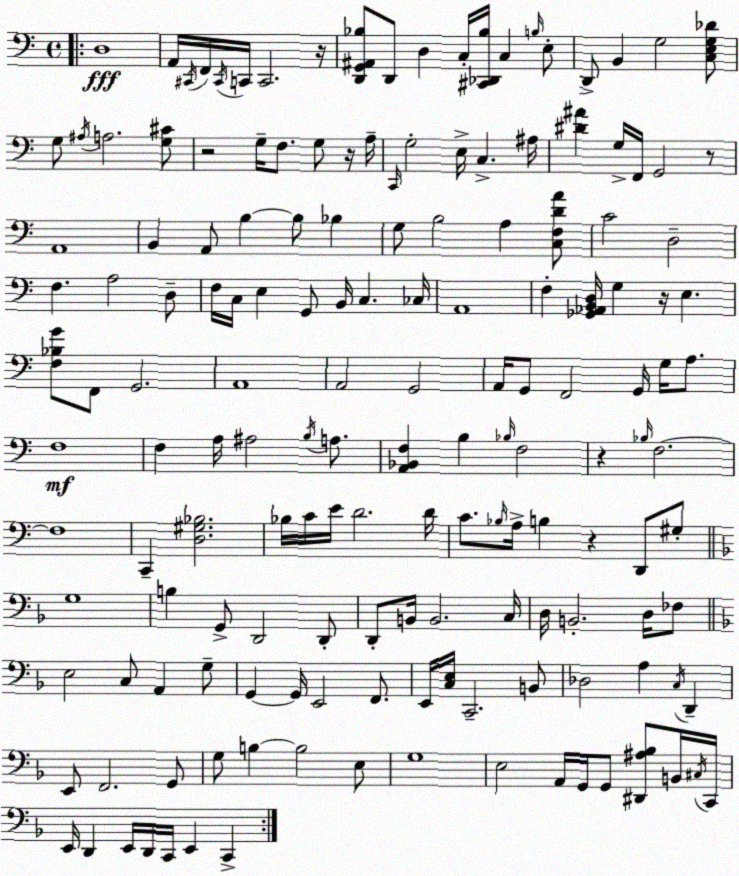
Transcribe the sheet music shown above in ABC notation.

X:1
T:
M:C
L:1/8
K:C clef=bass
|: !fff!D,8 | A,,/2 {/^C,,/2} F,,/2 {/^C,,/2} =C,,/2 =C,,6 z/2 | [D,,G,,^A,,_B,] D,, D,2 .C,/2 [^C,,_D,,_B,]/2 =C,2 {=B,/2} .E, | !accent!D,, B,,2 G,4 [C,E,G,_D] |
G, {/^A,/2} =A,6 [G,^C] | z4 !tenuto!G,/2 F,3/2 G, z/2 !tenuto!A,/2 | {C,,/2} .G,4 !accent!E,/2 !accent!C,3 ^A,/2 | [^D^A]2 !accent!G,/2 F,,/2 G,,4 z |
A,,8 | B,,2 A,, B,2- B, _B,2 | G, B,4 A,2 [C,F,DA] | C4 !tenuto!D,4 |
F,3 A,4 !tenuto!D, | F,/2 C,/2 E,2 G,, B,,/2 C,3 _C,/2 | A,,8 | .F,2 [_G,,_A,,B,,D,]/2 =G,2 z/2 E,3 |
[F,_B,G] F,, G,,6 | A,,8 | A,,4 G,,4 | A,,/2 G,, F,,4 G,,/2 G,/2 A,3/2 |
!mf!F,8 | F,2 A,/2 ^A,4 {/B,/2} =A,3/2 | [A,,_B,,F,]2 =B,2 {_B,/2} F,4 | z2 {_B,/2} F,6- |
F,8 | !tenuto!C,,2 [D,^G,_B,]6 | _B,/2 C/2 E/2 D6 D/2 | C3/2 {_B,/2} !accent!A,/2 =B,2 z2 D,, .^G, ||
K:Dm clef=bass
G,8 | =B,2 !accent!G,, D,,4 .D,, | .D,, =B,,/2 =B,,6 C,/2 | D,/2 .=B,,6 D,/2 _F, ||
K:F clef=bass
E,4 C, A,,2 !tenuto!G, | G,,2- G,,/2 E,,4 F,,3/2 | E,,/2 [C,E,]/2 !tenuto!C,,6 =B,, | _D,4 A,2 {/C,/2} !tenuto!=D,,2 |
E,, F,,6 G,, | G, =B,2- =B,4 E, | G,8 | E,4 A,,/2 G,,/2 G,, [^D,,^A,B,] =B,,/2 {/^C,/2} =C,,/2 |
E,,/2 D,,2 E,,/2 D,,/2 C,,/2 E,,2 !accent!C,,2 :|